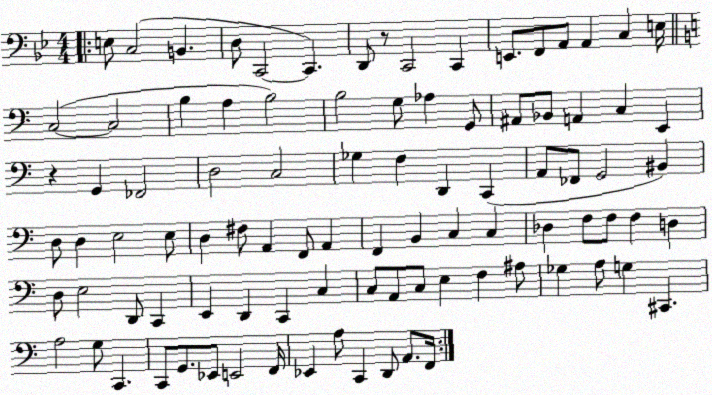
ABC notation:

X:1
T:
M:4/4
L:1/8
K:Bb clef=bass
|: =E, (C,4 =B,,3 | D, C,,4- C,,3) | D,, z C,,4 C,,2 | =E,,3/2 F,, A,, A,,2 C,2 =E,/2 ||
K:Am clef=bass
(C,4- C,4 | B,2 A,2 B,4) | B,4 G, _A,2 G,, | ^A,, _B,, =A,,2 C,2 E,,2 |
z2 G,,2 _F,,4 | D,4 C,4 | _G,2 F,2 D,,2 (C,,2 | A,, _F,, G,,4 ^B,,2) |
D, D,2 E,4 E, | D,2 ^F, A,,2 =F,, A,,2 | F,,2 B,,2 C,2 C,2 | _D,2 F, F, F,2 =D,2 |
D, E,4 D,, C,,2 | E,,2 D,,2 C,,2 C,2 | C, A,, C, E,2 F,2 ^A, | _G,2 A, =G,2 ^C,,3 |
A,4 G, C,,3 | C,, G,,3/2 _E,, =E,,4 F,,/2 | _E,,2 A, C,,2 D,, A,,3/2 F,,/2 :|